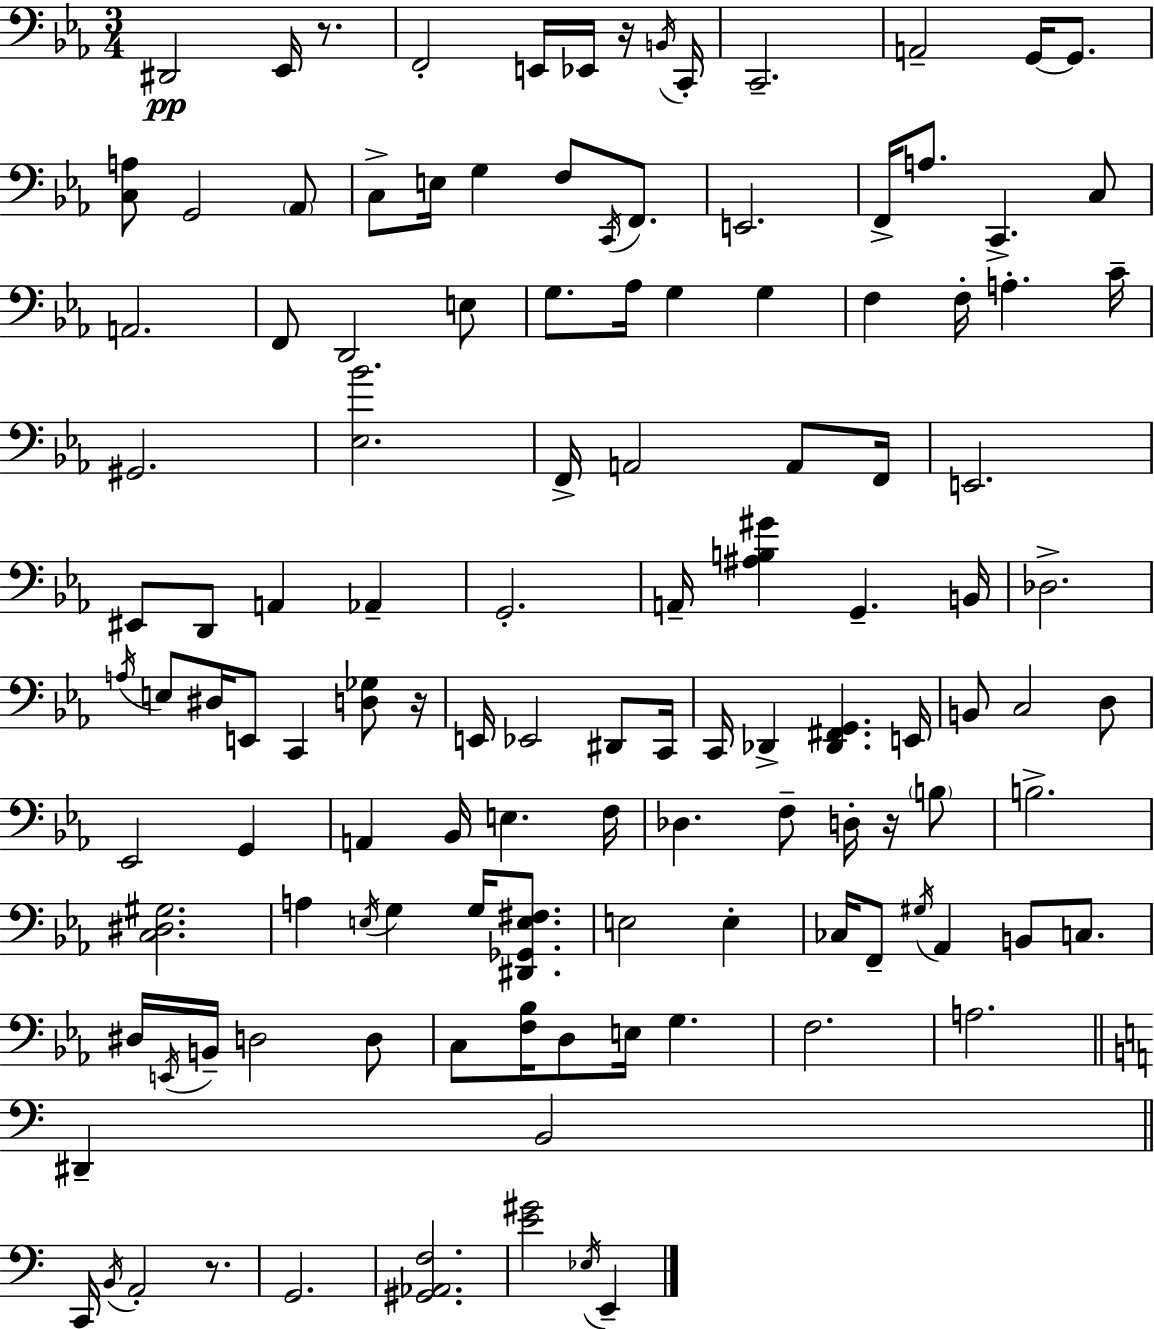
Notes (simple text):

D#2/h Eb2/s R/e. F2/h E2/s Eb2/s R/s {B2/s} C2/s C2/h. A2/h G2/s G2/e. [C3,A3]/e G2/h Ab2/e C3/e E3/s G3/q F3/e {C2/s} F2/e. E2/h. F2/s A3/e. C2/q. C3/e A2/h. F2/e D2/h E3/e G3/e. Ab3/s G3/q G3/q F3/q F3/s A3/q. C4/s G#2/h. [Eb3,Bb4]/h. F2/s A2/h A2/e F2/s E2/h. E#2/e D2/e A2/q Ab2/q G2/h. A2/s [A#3,B3,G#4]/q G2/q. B2/s Db3/h. {A3/s} E3/e D#3/s E2/e C2/q [D3,Gb3]/e R/s E2/s Eb2/h D#2/e C2/s C2/s Db2/q [Db2,F#2,G2]/q. E2/s B2/e C3/h D3/e Eb2/h G2/q A2/q Bb2/s E3/q. F3/s Db3/q. F3/e D3/s R/s B3/e B3/h. [C3,D#3,G#3]/h. A3/q {E3/s} G3/q G3/s [D#2,Gb2,E3,F#3]/e. E3/h E3/q Cb3/s F2/e {G#3/s} Ab2/q B2/e C3/e. D#3/s {E2/s} B2/s D3/h D3/e C3/e [F3,Bb3]/s D3/e E3/s G3/q. F3/h. A3/h. D#2/q B2/h C2/s {B2/s} A2/h R/e. G2/h. [G#2,Ab2,F3]/h. [E4,G#4]/h {Eb3/s} E2/q